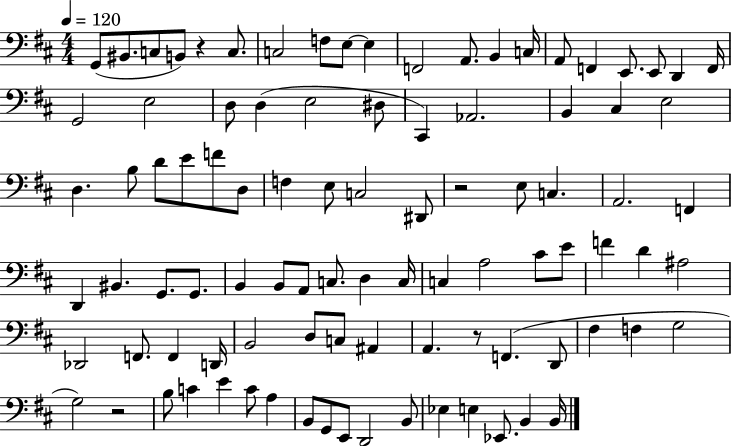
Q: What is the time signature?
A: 4/4